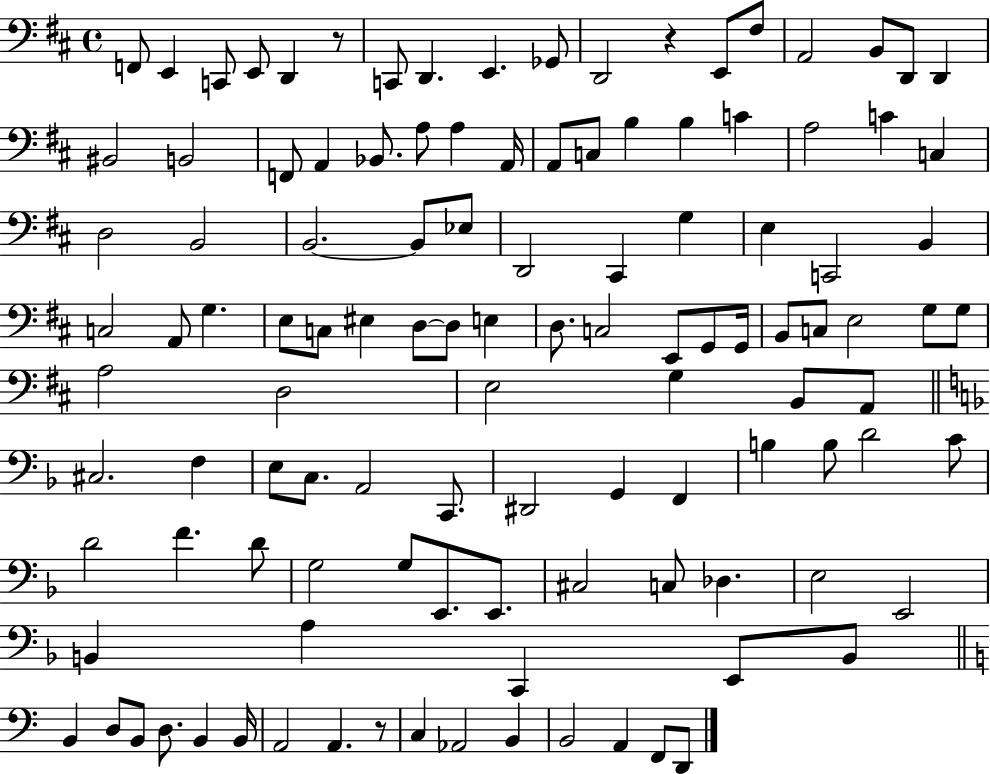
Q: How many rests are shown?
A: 3